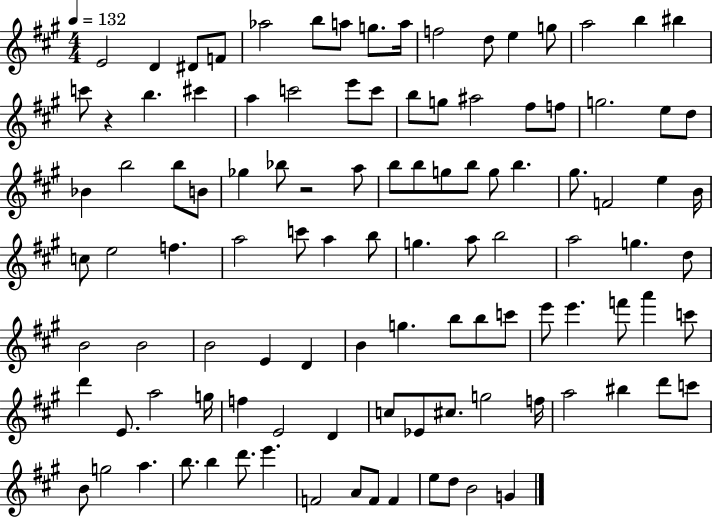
E4/h D4/q D#4/e F4/e Ab5/h B5/e A5/e G5/e. A5/s F5/h D5/e E5/q G5/e A5/h B5/q B#5/q C6/e R/q B5/q. C#6/q A5/q C6/h E6/e C6/e B5/e G5/e A#5/h F#5/e F5/e G5/h. E5/e D5/e Bb4/q B5/h B5/e B4/e Gb5/q Bb5/e R/h A5/e B5/e B5/e G5/e B5/e G5/e B5/q. G#5/e. F4/h E5/q B4/s C5/e E5/h F5/q. A5/h C6/e A5/q B5/e G5/q. A5/e B5/h A5/h G5/q. D5/e B4/h B4/h B4/h E4/q D4/q B4/q G5/q. B5/e B5/e C6/e E6/e E6/q. F6/e A6/q C6/e D6/q E4/e. A5/h G5/s F5/q E4/h D4/q C5/e Eb4/e C#5/e. G5/h F5/s A5/h B#5/q D6/e C6/e B4/e G5/h A5/q. B5/e. B5/q D6/e. E6/q. F4/h A4/e F4/e F4/q E5/e D5/e B4/h G4/q